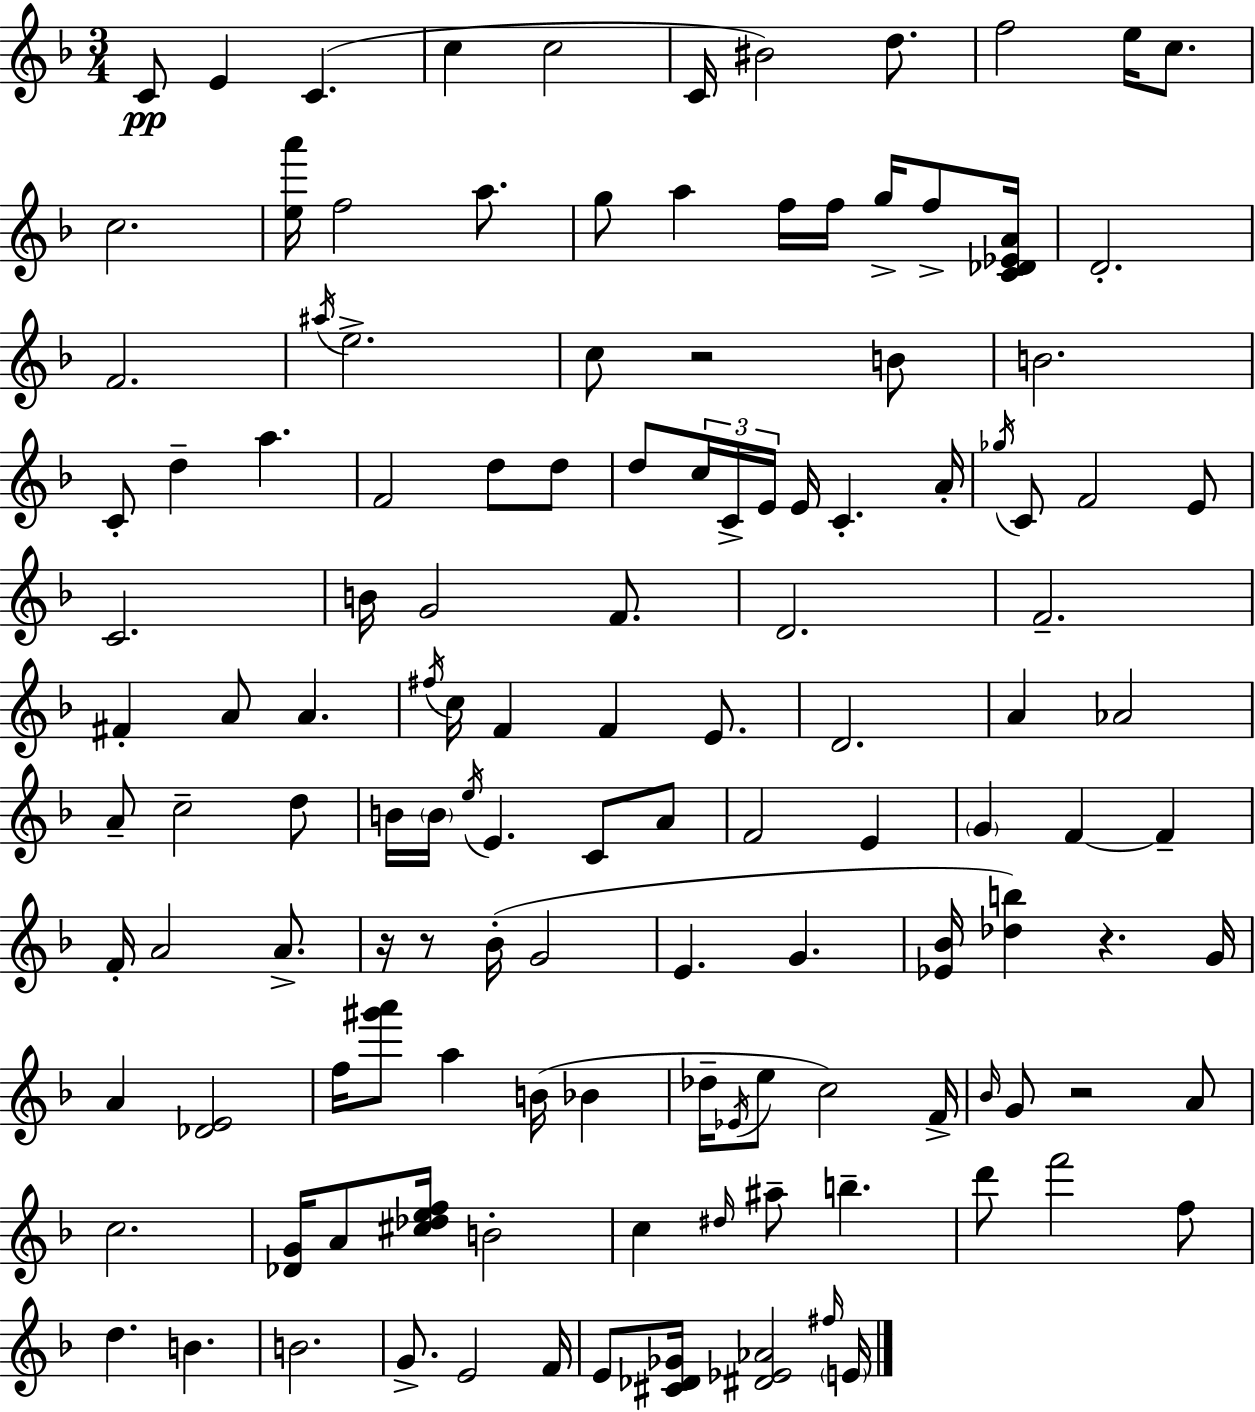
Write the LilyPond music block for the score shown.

{
  \clef treble
  \numericTimeSignature
  \time 3/4
  \key d \minor
  c'8\pp e'4 c'4.( | c''4 c''2 | c'16 bis'2) d''8. | f''2 e''16 c''8. | \break c''2. | <e'' a'''>16 f''2 a''8. | g''8 a''4 f''16 f''16 g''16-> f''8-> <c' des' ees' a'>16 | d'2.-. | \break f'2. | \acciaccatura { ais''16 } e''2.-> | c''8 r2 b'8 | b'2. | \break c'8-. d''4-- a''4. | f'2 d''8 d''8 | d''8 \tuplet 3/2 { c''16 c'16-> e'16 } e'16 c'4.-. a'16-. | \acciaccatura { ges''16 } c'8 f'2 e'8 | \break c'2. | b'16 g'2 f'8. | d'2. | f'2.-- | \break fis'4-. a'8 a'4. | \acciaccatura { fis''16 } c''16 f'4 f'4 e'8. | d'2. | a'4 aes'2 | \break a'8-- c''2-- d''8 | b'16 \parenthesize b'16 \acciaccatura { e''16 } e'4. c'8 a'8 | f'2 e'4 | \parenthesize g'4 f'4~ f'4-- | \break f'16-. a'2 a'8.-> | r16 r8 bes'16-.( g'2 | e'4. g'4. | <ees' bes'>16 <des'' b''>4) r4. g'16 | \break a'4 <des' e'>2 | f''16 <gis''' a'''>8 a''4 b'16( bes'4 | des''16-- \acciaccatura { ees'16 } e''8 c''2) f'16-> | \grace { bes'16 } g'8 r2 a'8 | \break c''2. | <des' g'>16 a'8 <cis'' des'' e'' f''>16 b'2-. | c''4 \grace { dis''16 } ais''8-- b''4.-- | d'''8 f'''2 f''8 | \break d''4. b'4. | b'2. | g'8.-> e'2 f'16 | e'8 <cis' des' ges'>16 <dis' ees' aes'>2 \grace { fis''16 } \parenthesize e'16 | \break \bar "|."
}